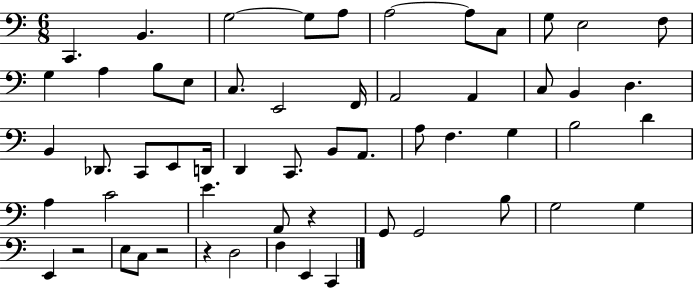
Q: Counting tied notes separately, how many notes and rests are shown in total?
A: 57